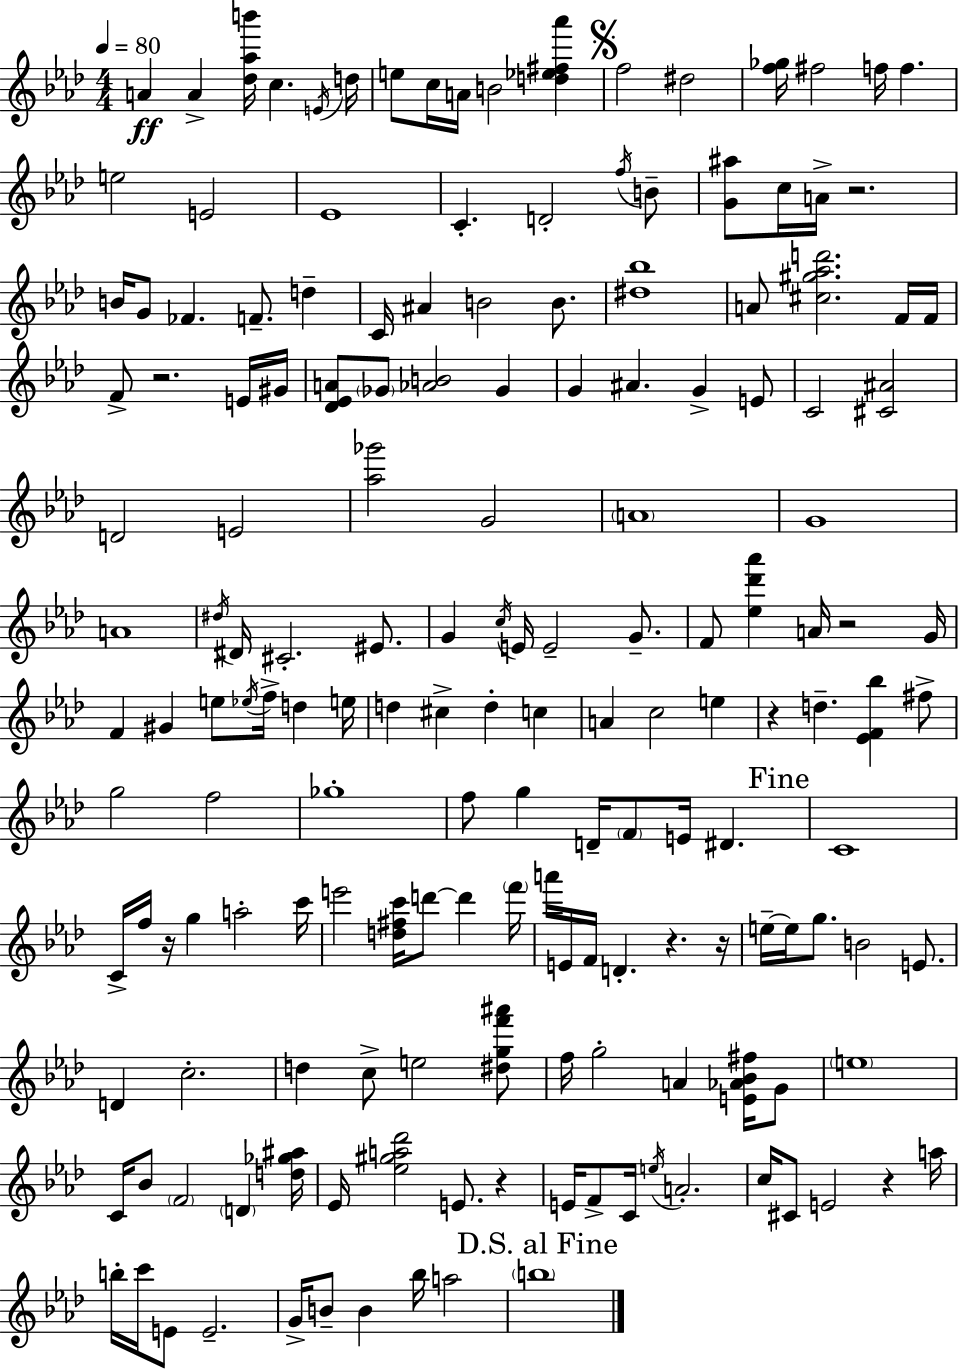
X:1
T:
M:4/4
L:1/8
Q:1/4=80
K:Ab
!ff!=A2 !accent!=A2 [d_a=b']/2 c3 {/=E/2} =d/2 | =e c/2 =A/2 =B4 [=d_e^f_a']2 !segno!| f4 ^d4 | [f_g]/2 ^f4 =f/2 =f3 |
=e4 =E4 | E8 | .C3 .=D4 {/f/2} !tenuto!=B | [G^a] c/2 !accent!=A/2 z6 |
=B/2 G _F3 !tenuto!=F3/2 !tenuto!=d2 | C/2 ^A2 =B4 =B3/2 | [^db]8 | =A [^c^g_a=d']6 F/2 F/2 |
!accent!F z6 =E/2 ^G/2 | [DE=A] _G [_A=B]4 _G2 | G2 ^A3 !accent!G2 =E | C4 [^C^A]4 |
=D4 =E4 | [a_g']4 =G4 | =A8 | G8 |
=A8 | {/^d/2} ^D/2 .^C6 ^E3/2 | G2 {/c/2} =E/2 !tenuto!=E4 !tenuto!G3/2 | F [ed'a']2 =A/2 z4 G/2 |
F2 ^G2 =e {/_e/2} !accent!f/2 =d2 =e/2 | =d2 !accent!^c2 .=d2 =c2 | =A2 c4 =e2 | z2 !tenuto!=d3 [EFb]2 !accent!^f |
g4 f4 | ._g8 | f g2 !tenuto!=D/2 F =E/2 ^D3 "^Fine"| C8 |
!accent!C/2 f/2 z/2 g2 .=a4 c'/2 | =e'4 [=d^fc']/2 =d'- =d'2 =f'/2 | =a'/2 =E/2 F/2 .=D3 z3 z/2 | !tenuto!=e/2- =e/2 g3/2 =B4 =E3/2 |
=D2 .c6 | =d2 !accent!c =e4 [^dgf'^a'] | f/2 .g4 =A2 [=E_AB^f]/2 G | =e8 |
C/2 B F4 =D2 [=d_g^a]/2 | E/2 [e^g=ad']4 =E3/2 z2 | =E/2 !accent!F C/2 {/=e/2} .=A6 | c/2 ^C =E4 z2 =a/2 |
.=b/2 c'/2 =E !tenuto!=E6 | !accent!G/2 !tenuto!=B =B2 _b/2 =a4 | =b8 "^D.S. al Fine"|]